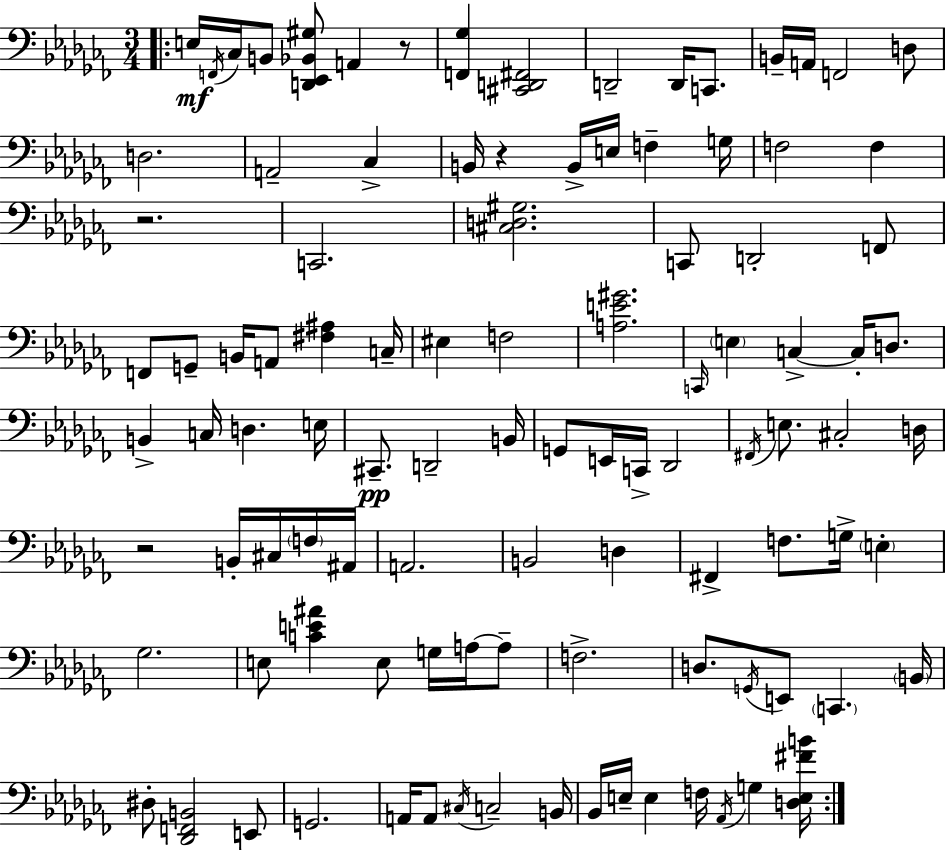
X:1
T:
M:3/4
L:1/8
K:Abm clef=bass
|: !mf!=E,/2 {/=F,,/2} C,/2 =B,, [=D,,_E,,_B,,^G,] =A,,2 z | [=F,,G,]2 [^C,,=D,,^F,,]4 | !tenuto!=D,,4 =D,,/2 =C,,3/2 | !tenuto!=B,,/2 =A,,/2 =F,,4 =D, |
=D,6 | !tenuto!=A,,4 !accent!C,2 | =B,,/2 z2 !accent!=B,,/2 =E,/2 !tenuto!=F,2 =G,/2 | =F,4 =F,2 |
z6 | =C,,6 | [^C,=D,^G,]6 | =C,, .=D,,4 =F,, |
=F,, !tenuto!=G,, =B,,/2 =A,, [^F,^A,]2 !tenuto!=C,/2 | ^E,2 =F,4 | [=A,=E^G]6 | {=C,,/2} =E,2 !accent!=C,2- .=C,/2 =D,3/2 |
!accent!=B,,2 =C,/2 =D,3 =E,/2 | !pp!!tenuto!^C,,3/2 !tenuto!=D,,4 =B,,/2 | =G,, =E,,/2 !accent!=C,,/2 D,,4 | {/^F,,/2} =E,3/2 .^C,4 =D,/2 |
z4 .=B,,/2 ^C,/2 =F,/2 ^A,,/2 | =A,,6 | =B,,4 =D,2 | !accent!^F,,2 =F,3/2 !accent!=G,/2 .=E,2 |
G,6 | =E, [=C=E^A]2 =E, =G,/2 =A,/2- !tenuto!=A, | !accent!=F,6 | =D,3/2 {/=G,,/2} =E,, =C,,3 =B,,/2 |
.^D, [_D,,=F,,=B,,]4 =E,, | =G,,6 | =A,,/2 =A,, {/^C,/2} !tenuto!=C,4 =B,,/2 | B,,/2 !tenuto!=E,/2 =E,2 =F,/2 {/A,,/2} =G,2 [=D,=E,^F=B]/2 :|